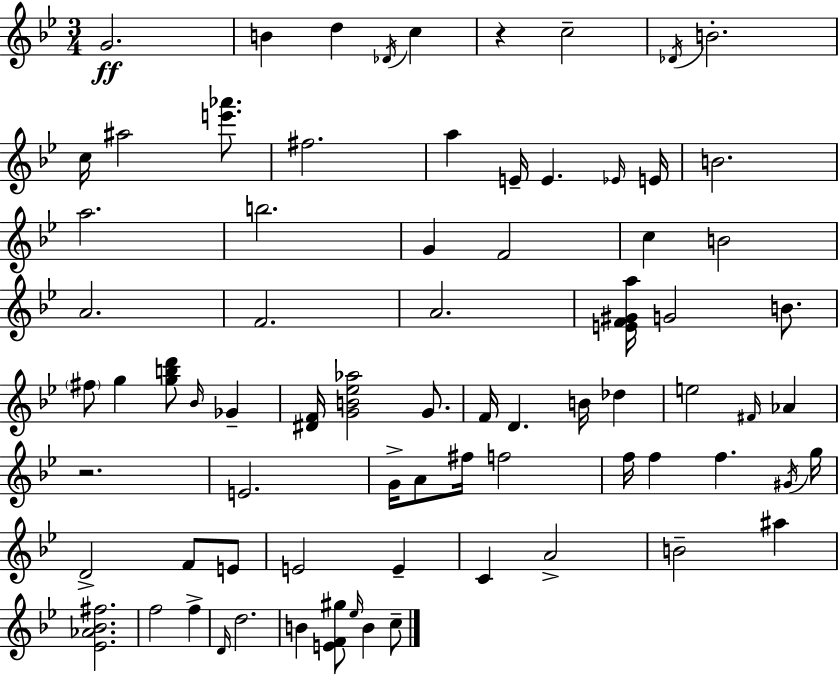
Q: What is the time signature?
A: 3/4